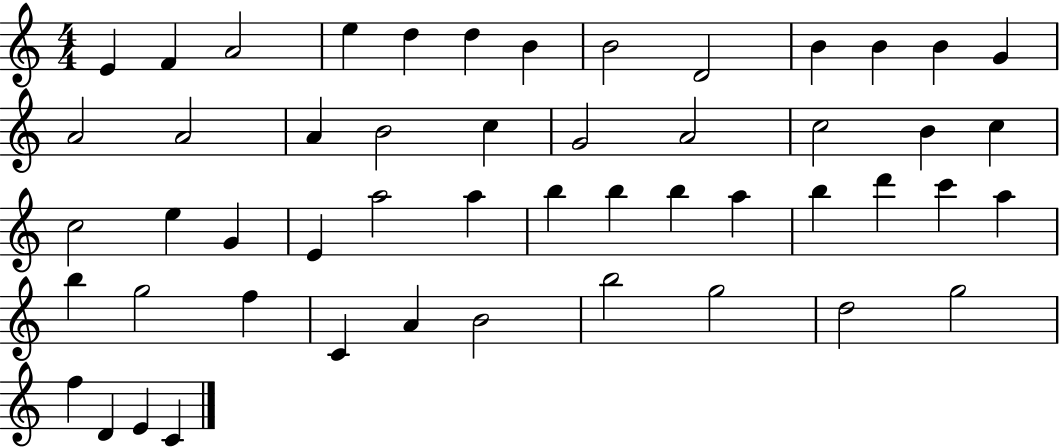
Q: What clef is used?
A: treble